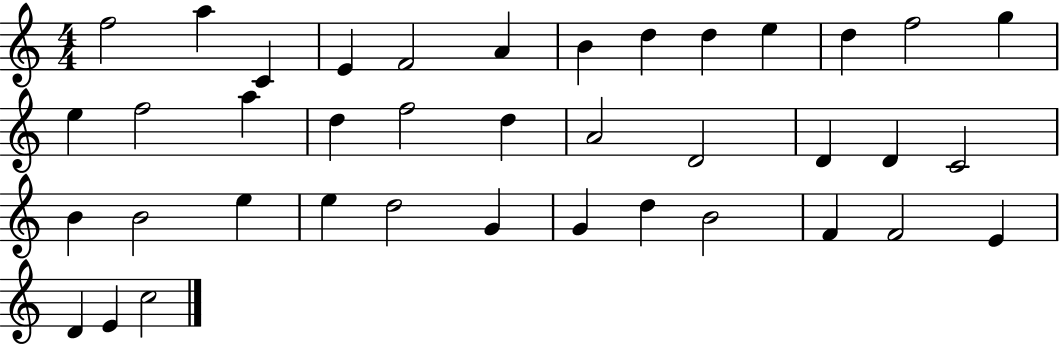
{
  \clef treble
  \numericTimeSignature
  \time 4/4
  \key c \major
  f''2 a''4 c'4 | e'4 f'2 a'4 | b'4 d''4 d''4 e''4 | d''4 f''2 g''4 | \break e''4 f''2 a''4 | d''4 f''2 d''4 | a'2 d'2 | d'4 d'4 c'2 | \break b'4 b'2 e''4 | e''4 d''2 g'4 | g'4 d''4 b'2 | f'4 f'2 e'4 | \break d'4 e'4 c''2 | \bar "|."
}